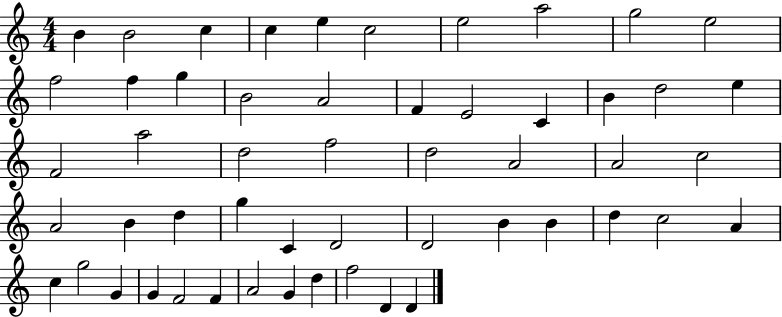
{
  \clef treble
  \numericTimeSignature
  \time 4/4
  \key c \major
  b'4 b'2 c''4 | c''4 e''4 c''2 | e''2 a''2 | g''2 e''2 | \break f''2 f''4 g''4 | b'2 a'2 | f'4 e'2 c'4 | b'4 d''2 e''4 | \break f'2 a''2 | d''2 f''2 | d''2 a'2 | a'2 c''2 | \break a'2 b'4 d''4 | g''4 c'4 d'2 | d'2 b'4 b'4 | d''4 c''2 a'4 | \break c''4 g''2 g'4 | g'4 f'2 f'4 | a'2 g'4 d''4 | f''2 d'4 d'4 | \break \bar "|."
}